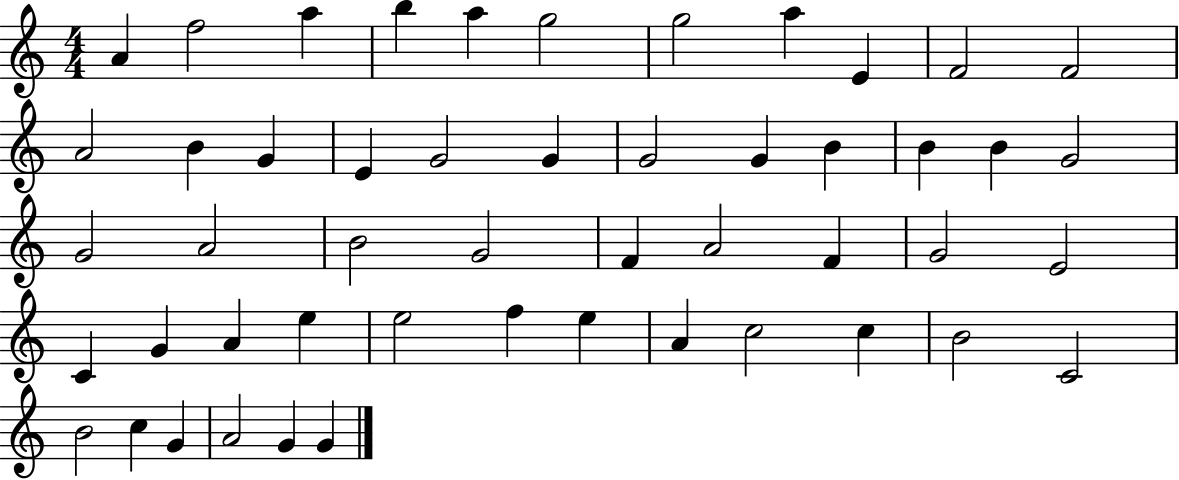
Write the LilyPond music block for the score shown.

{
  \clef treble
  \numericTimeSignature
  \time 4/4
  \key c \major
  a'4 f''2 a''4 | b''4 a''4 g''2 | g''2 a''4 e'4 | f'2 f'2 | \break a'2 b'4 g'4 | e'4 g'2 g'4 | g'2 g'4 b'4 | b'4 b'4 g'2 | \break g'2 a'2 | b'2 g'2 | f'4 a'2 f'4 | g'2 e'2 | \break c'4 g'4 a'4 e''4 | e''2 f''4 e''4 | a'4 c''2 c''4 | b'2 c'2 | \break b'2 c''4 g'4 | a'2 g'4 g'4 | \bar "|."
}